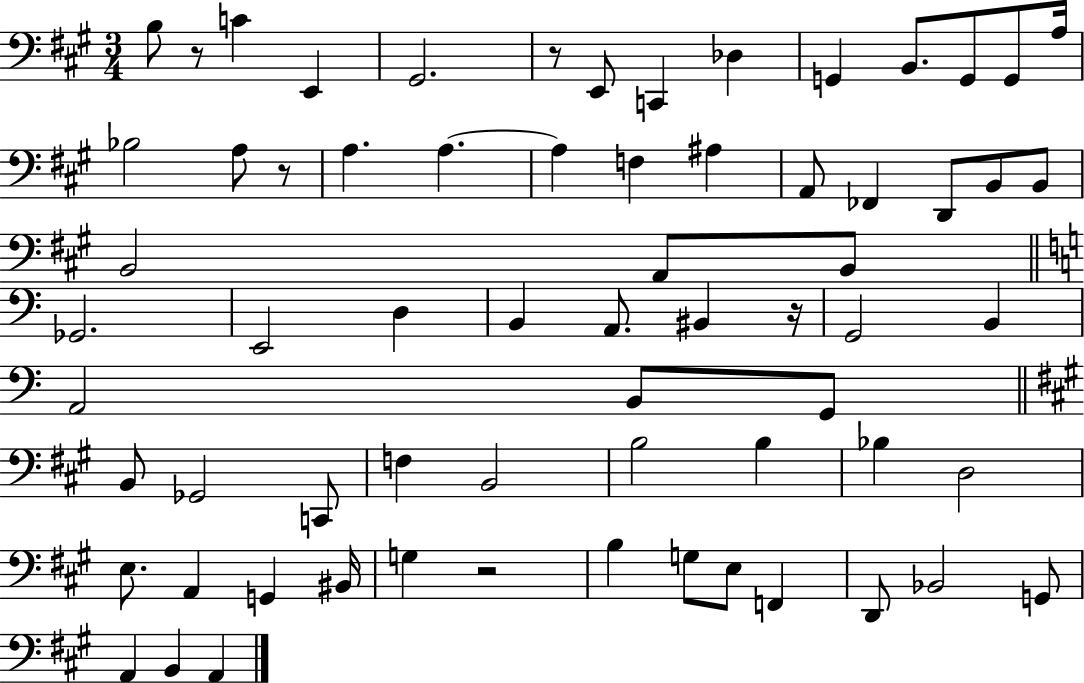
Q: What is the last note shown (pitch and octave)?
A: A2